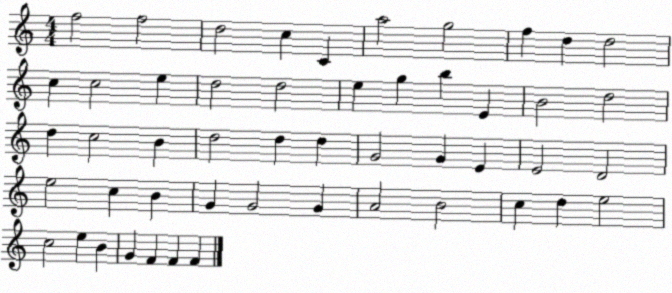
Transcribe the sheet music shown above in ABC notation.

X:1
T:
M:4/4
L:1/8
K:C
f4 f4 | d4 c2 C2 | a4 g4 | f2 d2 d4 |
c2 c4 e2 | d4 d4 | e2 g2 b2 E2 | B4 d4 |
d2 c4 B2 | d4 d2 d2 | G4 G2 E2 | E4 D4 |
e4 c2 B2 | G2 G4 G2 | A4 B4 | c2 d2 e4 |
c4 e2 B2 | G2 F2 F2 F2 |]